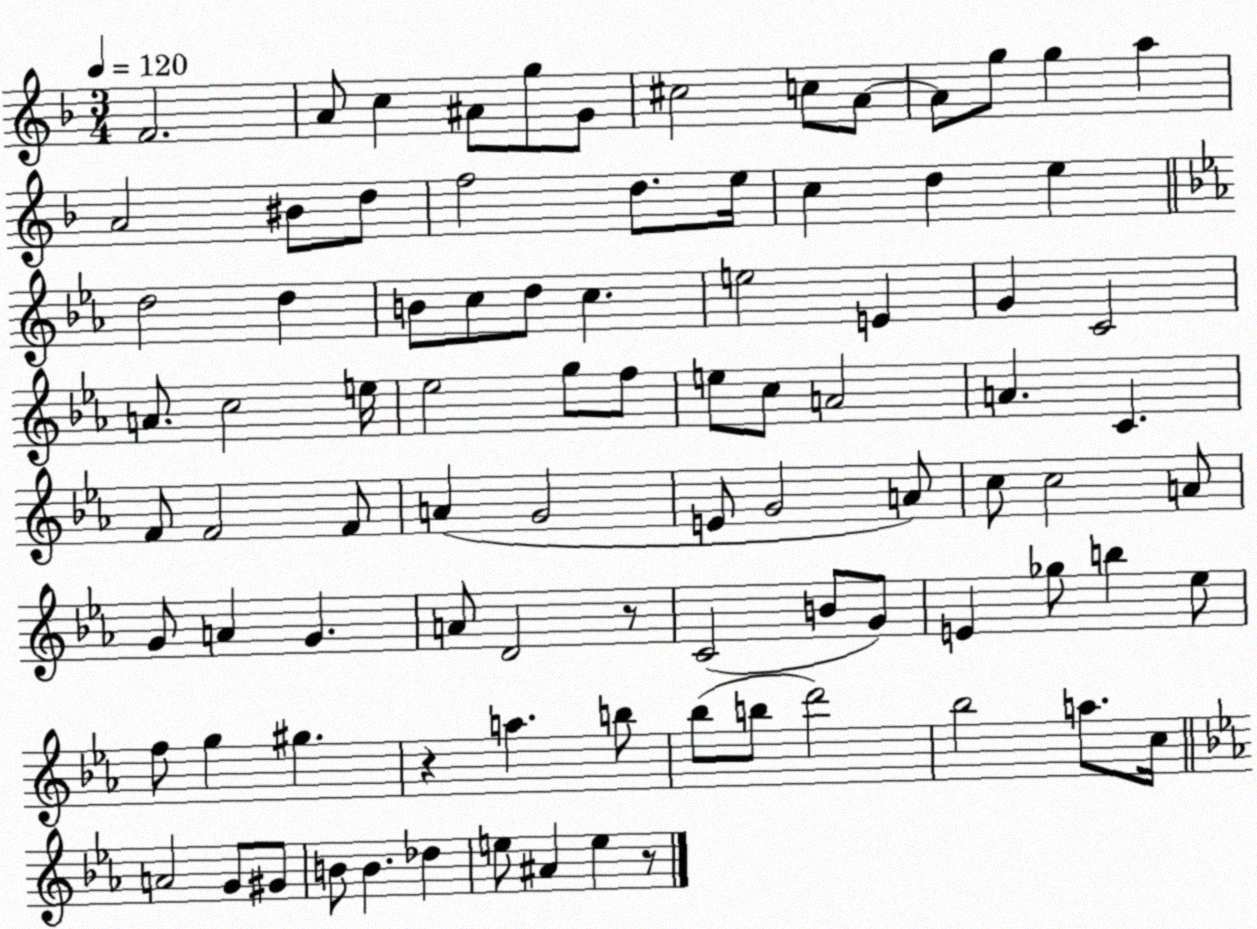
X:1
T:
M:3/4
L:1/8
Q:1/4=120
K:F
F6 | A c2 ^A g G | ^c4 =c A- | A g g2 a2 |
A4 ^B d | f4 d3/2 e/2 | c2 d2 e2 ||
K:Eb
d4 d2 | =B c d c3 | =e4 =E2 | G2 C4 |
=A3/2 c4 =e/2 | e4 g f | =e c =A4 | =A3 C3 |
F F4 F | (=A2 G4 | =E G4 =A) | c c4 =A |
G =A2 G3 | =A D4 z | (C4 =B G) | =E2 _g =b2 _e |
f g2 ^g3 | z2 =a3 =b | (b =b d'4) | b4 =a3/2 c/2 ||
K:Cm
=A4 G ^G | =B =B3 _d2 | =e ^A2 =e2 z |]